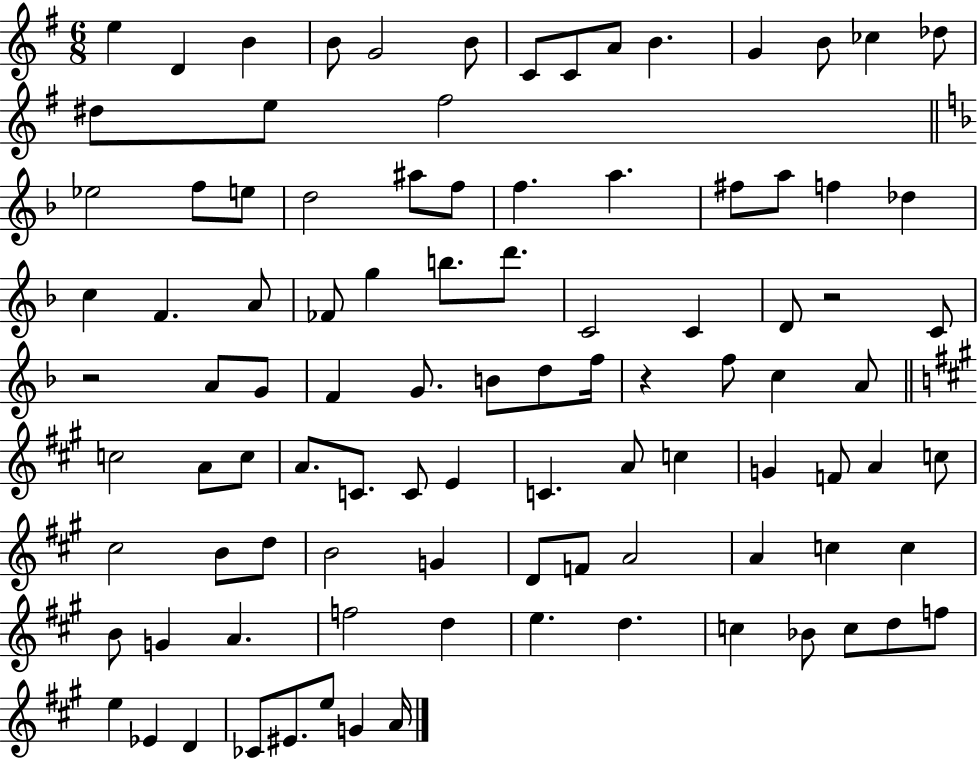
{
  \clef treble
  \numericTimeSignature
  \time 6/8
  \key g \major
  e''4 d'4 b'4 | b'8 g'2 b'8 | c'8 c'8 a'8 b'4. | g'4 b'8 ces''4 des''8 | \break dis''8 e''8 fis''2 | \bar "||" \break \key f \major ees''2 f''8 e''8 | d''2 ais''8 f''8 | f''4. a''4. | fis''8 a''8 f''4 des''4 | \break c''4 f'4. a'8 | fes'8 g''4 b''8. d'''8. | c'2 c'4 | d'8 r2 c'8 | \break r2 a'8 g'8 | f'4 g'8. b'8 d''8 f''16 | r4 f''8 c''4 a'8 | \bar "||" \break \key a \major c''2 a'8 c''8 | a'8. c'8. c'8 e'4 | c'4. a'8 c''4 | g'4 f'8 a'4 c''8 | \break cis''2 b'8 d''8 | b'2 g'4 | d'8 f'8 a'2 | a'4 c''4 c''4 | \break b'8 g'4 a'4. | f''2 d''4 | e''4. d''4. | c''4 bes'8 c''8 d''8 f''8 | \break e''4 ees'4 d'4 | ces'8 eis'8. e''8 g'4 a'16 | \bar "|."
}